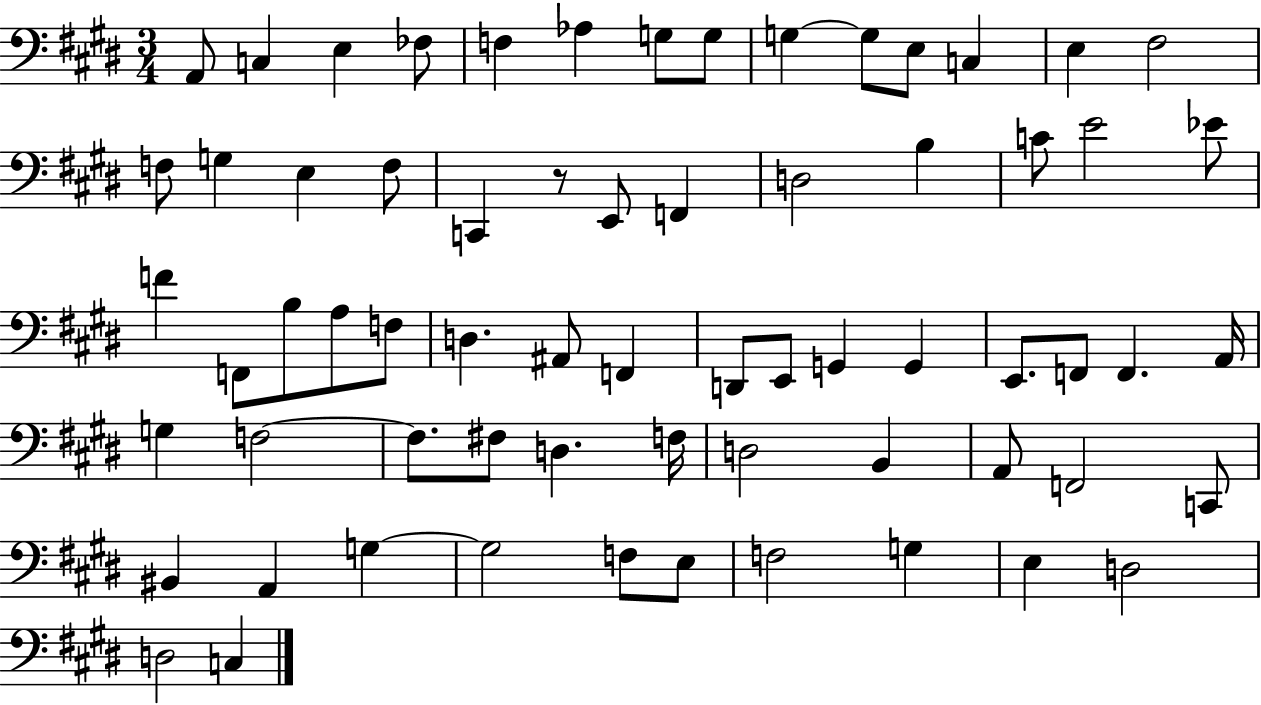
A2/e C3/q E3/q Fb3/e F3/q Ab3/q G3/e G3/e G3/q G3/e E3/e C3/q E3/q F#3/h F3/e G3/q E3/q F3/e C2/q R/e E2/e F2/q D3/h B3/q C4/e E4/h Eb4/e F4/q F2/e B3/e A3/e F3/e D3/q. A#2/e F2/q D2/e E2/e G2/q G2/q E2/e. F2/e F2/q. A2/s G3/q F3/h F3/e. F#3/e D3/q. F3/s D3/h B2/q A2/e F2/h C2/e B#2/q A2/q G3/q G3/h F3/e E3/e F3/h G3/q E3/q D3/h D3/h C3/q